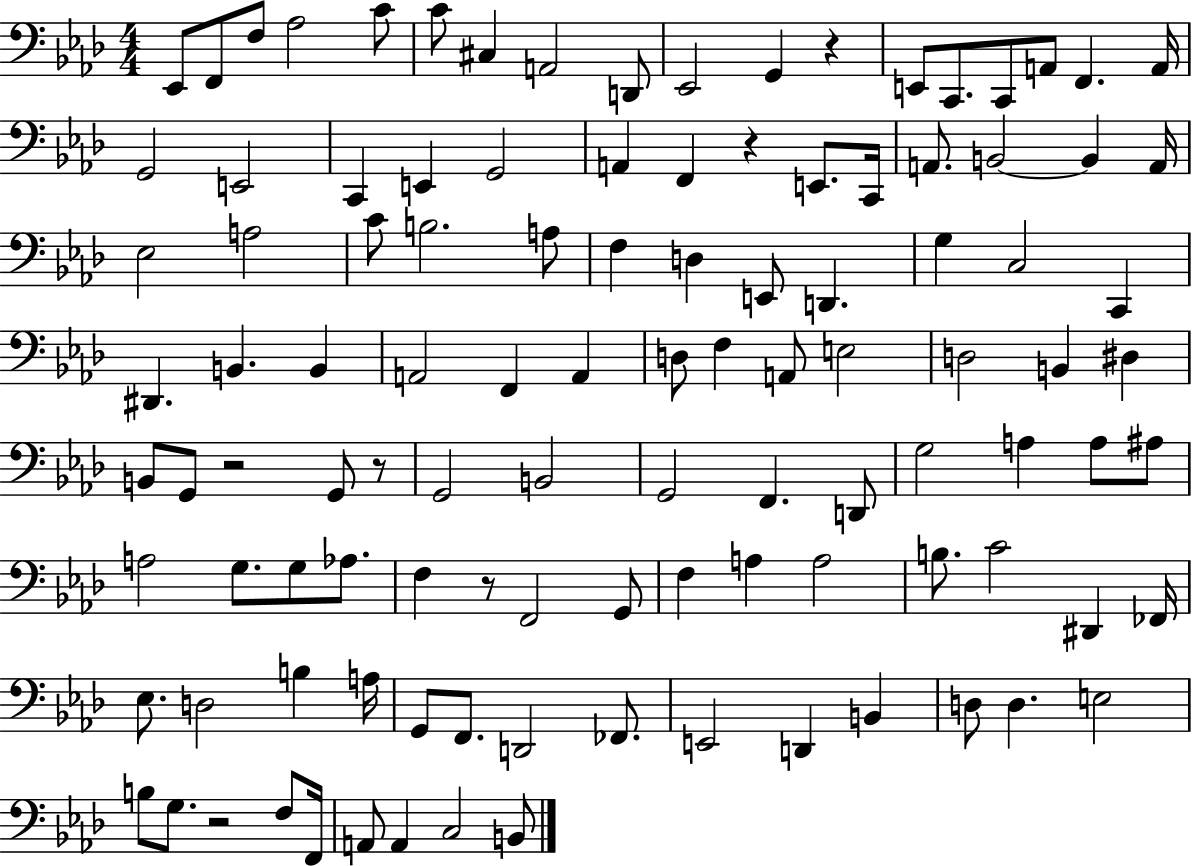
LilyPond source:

{
  \clef bass
  \numericTimeSignature
  \time 4/4
  \key aes \major
  ees,8 f,8 f8 aes2 c'8 | c'8 cis4 a,2 d,8 | ees,2 g,4 r4 | e,8 c,8. c,8 a,8 f,4. a,16 | \break g,2 e,2 | c,4 e,4 g,2 | a,4 f,4 r4 e,8. c,16 | a,8. b,2~ b,4 a,16 | \break ees2 a2 | c'8 b2. a8 | f4 d4 e,8 d,4. | g4 c2 c,4 | \break dis,4. b,4. b,4 | a,2 f,4 a,4 | d8 f4 a,8 e2 | d2 b,4 dis4 | \break b,8 g,8 r2 g,8 r8 | g,2 b,2 | g,2 f,4. d,8 | g2 a4 a8 ais8 | \break a2 g8. g8 aes8. | f4 r8 f,2 g,8 | f4 a4 a2 | b8. c'2 dis,4 fes,16 | \break ees8. d2 b4 a16 | g,8 f,8. d,2 fes,8. | e,2 d,4 b,4 | d8 d4. e2 | \break b8 g8. r2 f8 f,16 | a,8 a,4 c2 b,8 | \bar "|."
}